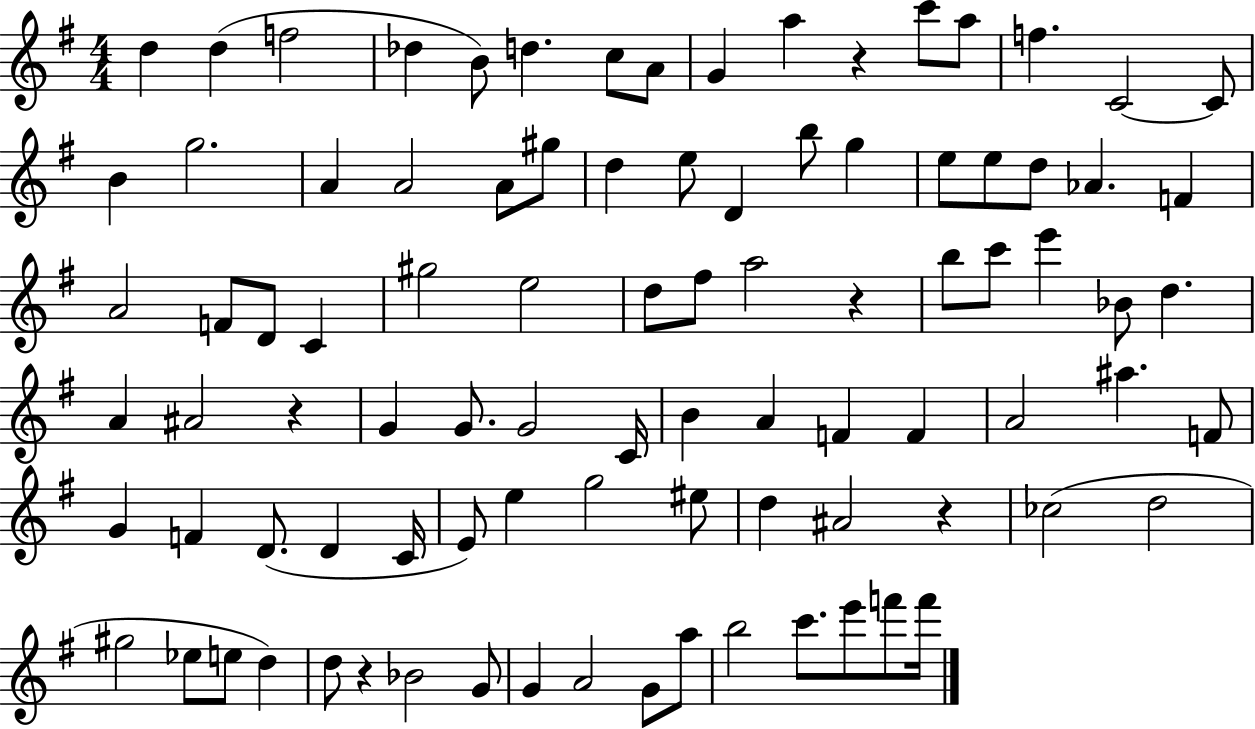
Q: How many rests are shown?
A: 5